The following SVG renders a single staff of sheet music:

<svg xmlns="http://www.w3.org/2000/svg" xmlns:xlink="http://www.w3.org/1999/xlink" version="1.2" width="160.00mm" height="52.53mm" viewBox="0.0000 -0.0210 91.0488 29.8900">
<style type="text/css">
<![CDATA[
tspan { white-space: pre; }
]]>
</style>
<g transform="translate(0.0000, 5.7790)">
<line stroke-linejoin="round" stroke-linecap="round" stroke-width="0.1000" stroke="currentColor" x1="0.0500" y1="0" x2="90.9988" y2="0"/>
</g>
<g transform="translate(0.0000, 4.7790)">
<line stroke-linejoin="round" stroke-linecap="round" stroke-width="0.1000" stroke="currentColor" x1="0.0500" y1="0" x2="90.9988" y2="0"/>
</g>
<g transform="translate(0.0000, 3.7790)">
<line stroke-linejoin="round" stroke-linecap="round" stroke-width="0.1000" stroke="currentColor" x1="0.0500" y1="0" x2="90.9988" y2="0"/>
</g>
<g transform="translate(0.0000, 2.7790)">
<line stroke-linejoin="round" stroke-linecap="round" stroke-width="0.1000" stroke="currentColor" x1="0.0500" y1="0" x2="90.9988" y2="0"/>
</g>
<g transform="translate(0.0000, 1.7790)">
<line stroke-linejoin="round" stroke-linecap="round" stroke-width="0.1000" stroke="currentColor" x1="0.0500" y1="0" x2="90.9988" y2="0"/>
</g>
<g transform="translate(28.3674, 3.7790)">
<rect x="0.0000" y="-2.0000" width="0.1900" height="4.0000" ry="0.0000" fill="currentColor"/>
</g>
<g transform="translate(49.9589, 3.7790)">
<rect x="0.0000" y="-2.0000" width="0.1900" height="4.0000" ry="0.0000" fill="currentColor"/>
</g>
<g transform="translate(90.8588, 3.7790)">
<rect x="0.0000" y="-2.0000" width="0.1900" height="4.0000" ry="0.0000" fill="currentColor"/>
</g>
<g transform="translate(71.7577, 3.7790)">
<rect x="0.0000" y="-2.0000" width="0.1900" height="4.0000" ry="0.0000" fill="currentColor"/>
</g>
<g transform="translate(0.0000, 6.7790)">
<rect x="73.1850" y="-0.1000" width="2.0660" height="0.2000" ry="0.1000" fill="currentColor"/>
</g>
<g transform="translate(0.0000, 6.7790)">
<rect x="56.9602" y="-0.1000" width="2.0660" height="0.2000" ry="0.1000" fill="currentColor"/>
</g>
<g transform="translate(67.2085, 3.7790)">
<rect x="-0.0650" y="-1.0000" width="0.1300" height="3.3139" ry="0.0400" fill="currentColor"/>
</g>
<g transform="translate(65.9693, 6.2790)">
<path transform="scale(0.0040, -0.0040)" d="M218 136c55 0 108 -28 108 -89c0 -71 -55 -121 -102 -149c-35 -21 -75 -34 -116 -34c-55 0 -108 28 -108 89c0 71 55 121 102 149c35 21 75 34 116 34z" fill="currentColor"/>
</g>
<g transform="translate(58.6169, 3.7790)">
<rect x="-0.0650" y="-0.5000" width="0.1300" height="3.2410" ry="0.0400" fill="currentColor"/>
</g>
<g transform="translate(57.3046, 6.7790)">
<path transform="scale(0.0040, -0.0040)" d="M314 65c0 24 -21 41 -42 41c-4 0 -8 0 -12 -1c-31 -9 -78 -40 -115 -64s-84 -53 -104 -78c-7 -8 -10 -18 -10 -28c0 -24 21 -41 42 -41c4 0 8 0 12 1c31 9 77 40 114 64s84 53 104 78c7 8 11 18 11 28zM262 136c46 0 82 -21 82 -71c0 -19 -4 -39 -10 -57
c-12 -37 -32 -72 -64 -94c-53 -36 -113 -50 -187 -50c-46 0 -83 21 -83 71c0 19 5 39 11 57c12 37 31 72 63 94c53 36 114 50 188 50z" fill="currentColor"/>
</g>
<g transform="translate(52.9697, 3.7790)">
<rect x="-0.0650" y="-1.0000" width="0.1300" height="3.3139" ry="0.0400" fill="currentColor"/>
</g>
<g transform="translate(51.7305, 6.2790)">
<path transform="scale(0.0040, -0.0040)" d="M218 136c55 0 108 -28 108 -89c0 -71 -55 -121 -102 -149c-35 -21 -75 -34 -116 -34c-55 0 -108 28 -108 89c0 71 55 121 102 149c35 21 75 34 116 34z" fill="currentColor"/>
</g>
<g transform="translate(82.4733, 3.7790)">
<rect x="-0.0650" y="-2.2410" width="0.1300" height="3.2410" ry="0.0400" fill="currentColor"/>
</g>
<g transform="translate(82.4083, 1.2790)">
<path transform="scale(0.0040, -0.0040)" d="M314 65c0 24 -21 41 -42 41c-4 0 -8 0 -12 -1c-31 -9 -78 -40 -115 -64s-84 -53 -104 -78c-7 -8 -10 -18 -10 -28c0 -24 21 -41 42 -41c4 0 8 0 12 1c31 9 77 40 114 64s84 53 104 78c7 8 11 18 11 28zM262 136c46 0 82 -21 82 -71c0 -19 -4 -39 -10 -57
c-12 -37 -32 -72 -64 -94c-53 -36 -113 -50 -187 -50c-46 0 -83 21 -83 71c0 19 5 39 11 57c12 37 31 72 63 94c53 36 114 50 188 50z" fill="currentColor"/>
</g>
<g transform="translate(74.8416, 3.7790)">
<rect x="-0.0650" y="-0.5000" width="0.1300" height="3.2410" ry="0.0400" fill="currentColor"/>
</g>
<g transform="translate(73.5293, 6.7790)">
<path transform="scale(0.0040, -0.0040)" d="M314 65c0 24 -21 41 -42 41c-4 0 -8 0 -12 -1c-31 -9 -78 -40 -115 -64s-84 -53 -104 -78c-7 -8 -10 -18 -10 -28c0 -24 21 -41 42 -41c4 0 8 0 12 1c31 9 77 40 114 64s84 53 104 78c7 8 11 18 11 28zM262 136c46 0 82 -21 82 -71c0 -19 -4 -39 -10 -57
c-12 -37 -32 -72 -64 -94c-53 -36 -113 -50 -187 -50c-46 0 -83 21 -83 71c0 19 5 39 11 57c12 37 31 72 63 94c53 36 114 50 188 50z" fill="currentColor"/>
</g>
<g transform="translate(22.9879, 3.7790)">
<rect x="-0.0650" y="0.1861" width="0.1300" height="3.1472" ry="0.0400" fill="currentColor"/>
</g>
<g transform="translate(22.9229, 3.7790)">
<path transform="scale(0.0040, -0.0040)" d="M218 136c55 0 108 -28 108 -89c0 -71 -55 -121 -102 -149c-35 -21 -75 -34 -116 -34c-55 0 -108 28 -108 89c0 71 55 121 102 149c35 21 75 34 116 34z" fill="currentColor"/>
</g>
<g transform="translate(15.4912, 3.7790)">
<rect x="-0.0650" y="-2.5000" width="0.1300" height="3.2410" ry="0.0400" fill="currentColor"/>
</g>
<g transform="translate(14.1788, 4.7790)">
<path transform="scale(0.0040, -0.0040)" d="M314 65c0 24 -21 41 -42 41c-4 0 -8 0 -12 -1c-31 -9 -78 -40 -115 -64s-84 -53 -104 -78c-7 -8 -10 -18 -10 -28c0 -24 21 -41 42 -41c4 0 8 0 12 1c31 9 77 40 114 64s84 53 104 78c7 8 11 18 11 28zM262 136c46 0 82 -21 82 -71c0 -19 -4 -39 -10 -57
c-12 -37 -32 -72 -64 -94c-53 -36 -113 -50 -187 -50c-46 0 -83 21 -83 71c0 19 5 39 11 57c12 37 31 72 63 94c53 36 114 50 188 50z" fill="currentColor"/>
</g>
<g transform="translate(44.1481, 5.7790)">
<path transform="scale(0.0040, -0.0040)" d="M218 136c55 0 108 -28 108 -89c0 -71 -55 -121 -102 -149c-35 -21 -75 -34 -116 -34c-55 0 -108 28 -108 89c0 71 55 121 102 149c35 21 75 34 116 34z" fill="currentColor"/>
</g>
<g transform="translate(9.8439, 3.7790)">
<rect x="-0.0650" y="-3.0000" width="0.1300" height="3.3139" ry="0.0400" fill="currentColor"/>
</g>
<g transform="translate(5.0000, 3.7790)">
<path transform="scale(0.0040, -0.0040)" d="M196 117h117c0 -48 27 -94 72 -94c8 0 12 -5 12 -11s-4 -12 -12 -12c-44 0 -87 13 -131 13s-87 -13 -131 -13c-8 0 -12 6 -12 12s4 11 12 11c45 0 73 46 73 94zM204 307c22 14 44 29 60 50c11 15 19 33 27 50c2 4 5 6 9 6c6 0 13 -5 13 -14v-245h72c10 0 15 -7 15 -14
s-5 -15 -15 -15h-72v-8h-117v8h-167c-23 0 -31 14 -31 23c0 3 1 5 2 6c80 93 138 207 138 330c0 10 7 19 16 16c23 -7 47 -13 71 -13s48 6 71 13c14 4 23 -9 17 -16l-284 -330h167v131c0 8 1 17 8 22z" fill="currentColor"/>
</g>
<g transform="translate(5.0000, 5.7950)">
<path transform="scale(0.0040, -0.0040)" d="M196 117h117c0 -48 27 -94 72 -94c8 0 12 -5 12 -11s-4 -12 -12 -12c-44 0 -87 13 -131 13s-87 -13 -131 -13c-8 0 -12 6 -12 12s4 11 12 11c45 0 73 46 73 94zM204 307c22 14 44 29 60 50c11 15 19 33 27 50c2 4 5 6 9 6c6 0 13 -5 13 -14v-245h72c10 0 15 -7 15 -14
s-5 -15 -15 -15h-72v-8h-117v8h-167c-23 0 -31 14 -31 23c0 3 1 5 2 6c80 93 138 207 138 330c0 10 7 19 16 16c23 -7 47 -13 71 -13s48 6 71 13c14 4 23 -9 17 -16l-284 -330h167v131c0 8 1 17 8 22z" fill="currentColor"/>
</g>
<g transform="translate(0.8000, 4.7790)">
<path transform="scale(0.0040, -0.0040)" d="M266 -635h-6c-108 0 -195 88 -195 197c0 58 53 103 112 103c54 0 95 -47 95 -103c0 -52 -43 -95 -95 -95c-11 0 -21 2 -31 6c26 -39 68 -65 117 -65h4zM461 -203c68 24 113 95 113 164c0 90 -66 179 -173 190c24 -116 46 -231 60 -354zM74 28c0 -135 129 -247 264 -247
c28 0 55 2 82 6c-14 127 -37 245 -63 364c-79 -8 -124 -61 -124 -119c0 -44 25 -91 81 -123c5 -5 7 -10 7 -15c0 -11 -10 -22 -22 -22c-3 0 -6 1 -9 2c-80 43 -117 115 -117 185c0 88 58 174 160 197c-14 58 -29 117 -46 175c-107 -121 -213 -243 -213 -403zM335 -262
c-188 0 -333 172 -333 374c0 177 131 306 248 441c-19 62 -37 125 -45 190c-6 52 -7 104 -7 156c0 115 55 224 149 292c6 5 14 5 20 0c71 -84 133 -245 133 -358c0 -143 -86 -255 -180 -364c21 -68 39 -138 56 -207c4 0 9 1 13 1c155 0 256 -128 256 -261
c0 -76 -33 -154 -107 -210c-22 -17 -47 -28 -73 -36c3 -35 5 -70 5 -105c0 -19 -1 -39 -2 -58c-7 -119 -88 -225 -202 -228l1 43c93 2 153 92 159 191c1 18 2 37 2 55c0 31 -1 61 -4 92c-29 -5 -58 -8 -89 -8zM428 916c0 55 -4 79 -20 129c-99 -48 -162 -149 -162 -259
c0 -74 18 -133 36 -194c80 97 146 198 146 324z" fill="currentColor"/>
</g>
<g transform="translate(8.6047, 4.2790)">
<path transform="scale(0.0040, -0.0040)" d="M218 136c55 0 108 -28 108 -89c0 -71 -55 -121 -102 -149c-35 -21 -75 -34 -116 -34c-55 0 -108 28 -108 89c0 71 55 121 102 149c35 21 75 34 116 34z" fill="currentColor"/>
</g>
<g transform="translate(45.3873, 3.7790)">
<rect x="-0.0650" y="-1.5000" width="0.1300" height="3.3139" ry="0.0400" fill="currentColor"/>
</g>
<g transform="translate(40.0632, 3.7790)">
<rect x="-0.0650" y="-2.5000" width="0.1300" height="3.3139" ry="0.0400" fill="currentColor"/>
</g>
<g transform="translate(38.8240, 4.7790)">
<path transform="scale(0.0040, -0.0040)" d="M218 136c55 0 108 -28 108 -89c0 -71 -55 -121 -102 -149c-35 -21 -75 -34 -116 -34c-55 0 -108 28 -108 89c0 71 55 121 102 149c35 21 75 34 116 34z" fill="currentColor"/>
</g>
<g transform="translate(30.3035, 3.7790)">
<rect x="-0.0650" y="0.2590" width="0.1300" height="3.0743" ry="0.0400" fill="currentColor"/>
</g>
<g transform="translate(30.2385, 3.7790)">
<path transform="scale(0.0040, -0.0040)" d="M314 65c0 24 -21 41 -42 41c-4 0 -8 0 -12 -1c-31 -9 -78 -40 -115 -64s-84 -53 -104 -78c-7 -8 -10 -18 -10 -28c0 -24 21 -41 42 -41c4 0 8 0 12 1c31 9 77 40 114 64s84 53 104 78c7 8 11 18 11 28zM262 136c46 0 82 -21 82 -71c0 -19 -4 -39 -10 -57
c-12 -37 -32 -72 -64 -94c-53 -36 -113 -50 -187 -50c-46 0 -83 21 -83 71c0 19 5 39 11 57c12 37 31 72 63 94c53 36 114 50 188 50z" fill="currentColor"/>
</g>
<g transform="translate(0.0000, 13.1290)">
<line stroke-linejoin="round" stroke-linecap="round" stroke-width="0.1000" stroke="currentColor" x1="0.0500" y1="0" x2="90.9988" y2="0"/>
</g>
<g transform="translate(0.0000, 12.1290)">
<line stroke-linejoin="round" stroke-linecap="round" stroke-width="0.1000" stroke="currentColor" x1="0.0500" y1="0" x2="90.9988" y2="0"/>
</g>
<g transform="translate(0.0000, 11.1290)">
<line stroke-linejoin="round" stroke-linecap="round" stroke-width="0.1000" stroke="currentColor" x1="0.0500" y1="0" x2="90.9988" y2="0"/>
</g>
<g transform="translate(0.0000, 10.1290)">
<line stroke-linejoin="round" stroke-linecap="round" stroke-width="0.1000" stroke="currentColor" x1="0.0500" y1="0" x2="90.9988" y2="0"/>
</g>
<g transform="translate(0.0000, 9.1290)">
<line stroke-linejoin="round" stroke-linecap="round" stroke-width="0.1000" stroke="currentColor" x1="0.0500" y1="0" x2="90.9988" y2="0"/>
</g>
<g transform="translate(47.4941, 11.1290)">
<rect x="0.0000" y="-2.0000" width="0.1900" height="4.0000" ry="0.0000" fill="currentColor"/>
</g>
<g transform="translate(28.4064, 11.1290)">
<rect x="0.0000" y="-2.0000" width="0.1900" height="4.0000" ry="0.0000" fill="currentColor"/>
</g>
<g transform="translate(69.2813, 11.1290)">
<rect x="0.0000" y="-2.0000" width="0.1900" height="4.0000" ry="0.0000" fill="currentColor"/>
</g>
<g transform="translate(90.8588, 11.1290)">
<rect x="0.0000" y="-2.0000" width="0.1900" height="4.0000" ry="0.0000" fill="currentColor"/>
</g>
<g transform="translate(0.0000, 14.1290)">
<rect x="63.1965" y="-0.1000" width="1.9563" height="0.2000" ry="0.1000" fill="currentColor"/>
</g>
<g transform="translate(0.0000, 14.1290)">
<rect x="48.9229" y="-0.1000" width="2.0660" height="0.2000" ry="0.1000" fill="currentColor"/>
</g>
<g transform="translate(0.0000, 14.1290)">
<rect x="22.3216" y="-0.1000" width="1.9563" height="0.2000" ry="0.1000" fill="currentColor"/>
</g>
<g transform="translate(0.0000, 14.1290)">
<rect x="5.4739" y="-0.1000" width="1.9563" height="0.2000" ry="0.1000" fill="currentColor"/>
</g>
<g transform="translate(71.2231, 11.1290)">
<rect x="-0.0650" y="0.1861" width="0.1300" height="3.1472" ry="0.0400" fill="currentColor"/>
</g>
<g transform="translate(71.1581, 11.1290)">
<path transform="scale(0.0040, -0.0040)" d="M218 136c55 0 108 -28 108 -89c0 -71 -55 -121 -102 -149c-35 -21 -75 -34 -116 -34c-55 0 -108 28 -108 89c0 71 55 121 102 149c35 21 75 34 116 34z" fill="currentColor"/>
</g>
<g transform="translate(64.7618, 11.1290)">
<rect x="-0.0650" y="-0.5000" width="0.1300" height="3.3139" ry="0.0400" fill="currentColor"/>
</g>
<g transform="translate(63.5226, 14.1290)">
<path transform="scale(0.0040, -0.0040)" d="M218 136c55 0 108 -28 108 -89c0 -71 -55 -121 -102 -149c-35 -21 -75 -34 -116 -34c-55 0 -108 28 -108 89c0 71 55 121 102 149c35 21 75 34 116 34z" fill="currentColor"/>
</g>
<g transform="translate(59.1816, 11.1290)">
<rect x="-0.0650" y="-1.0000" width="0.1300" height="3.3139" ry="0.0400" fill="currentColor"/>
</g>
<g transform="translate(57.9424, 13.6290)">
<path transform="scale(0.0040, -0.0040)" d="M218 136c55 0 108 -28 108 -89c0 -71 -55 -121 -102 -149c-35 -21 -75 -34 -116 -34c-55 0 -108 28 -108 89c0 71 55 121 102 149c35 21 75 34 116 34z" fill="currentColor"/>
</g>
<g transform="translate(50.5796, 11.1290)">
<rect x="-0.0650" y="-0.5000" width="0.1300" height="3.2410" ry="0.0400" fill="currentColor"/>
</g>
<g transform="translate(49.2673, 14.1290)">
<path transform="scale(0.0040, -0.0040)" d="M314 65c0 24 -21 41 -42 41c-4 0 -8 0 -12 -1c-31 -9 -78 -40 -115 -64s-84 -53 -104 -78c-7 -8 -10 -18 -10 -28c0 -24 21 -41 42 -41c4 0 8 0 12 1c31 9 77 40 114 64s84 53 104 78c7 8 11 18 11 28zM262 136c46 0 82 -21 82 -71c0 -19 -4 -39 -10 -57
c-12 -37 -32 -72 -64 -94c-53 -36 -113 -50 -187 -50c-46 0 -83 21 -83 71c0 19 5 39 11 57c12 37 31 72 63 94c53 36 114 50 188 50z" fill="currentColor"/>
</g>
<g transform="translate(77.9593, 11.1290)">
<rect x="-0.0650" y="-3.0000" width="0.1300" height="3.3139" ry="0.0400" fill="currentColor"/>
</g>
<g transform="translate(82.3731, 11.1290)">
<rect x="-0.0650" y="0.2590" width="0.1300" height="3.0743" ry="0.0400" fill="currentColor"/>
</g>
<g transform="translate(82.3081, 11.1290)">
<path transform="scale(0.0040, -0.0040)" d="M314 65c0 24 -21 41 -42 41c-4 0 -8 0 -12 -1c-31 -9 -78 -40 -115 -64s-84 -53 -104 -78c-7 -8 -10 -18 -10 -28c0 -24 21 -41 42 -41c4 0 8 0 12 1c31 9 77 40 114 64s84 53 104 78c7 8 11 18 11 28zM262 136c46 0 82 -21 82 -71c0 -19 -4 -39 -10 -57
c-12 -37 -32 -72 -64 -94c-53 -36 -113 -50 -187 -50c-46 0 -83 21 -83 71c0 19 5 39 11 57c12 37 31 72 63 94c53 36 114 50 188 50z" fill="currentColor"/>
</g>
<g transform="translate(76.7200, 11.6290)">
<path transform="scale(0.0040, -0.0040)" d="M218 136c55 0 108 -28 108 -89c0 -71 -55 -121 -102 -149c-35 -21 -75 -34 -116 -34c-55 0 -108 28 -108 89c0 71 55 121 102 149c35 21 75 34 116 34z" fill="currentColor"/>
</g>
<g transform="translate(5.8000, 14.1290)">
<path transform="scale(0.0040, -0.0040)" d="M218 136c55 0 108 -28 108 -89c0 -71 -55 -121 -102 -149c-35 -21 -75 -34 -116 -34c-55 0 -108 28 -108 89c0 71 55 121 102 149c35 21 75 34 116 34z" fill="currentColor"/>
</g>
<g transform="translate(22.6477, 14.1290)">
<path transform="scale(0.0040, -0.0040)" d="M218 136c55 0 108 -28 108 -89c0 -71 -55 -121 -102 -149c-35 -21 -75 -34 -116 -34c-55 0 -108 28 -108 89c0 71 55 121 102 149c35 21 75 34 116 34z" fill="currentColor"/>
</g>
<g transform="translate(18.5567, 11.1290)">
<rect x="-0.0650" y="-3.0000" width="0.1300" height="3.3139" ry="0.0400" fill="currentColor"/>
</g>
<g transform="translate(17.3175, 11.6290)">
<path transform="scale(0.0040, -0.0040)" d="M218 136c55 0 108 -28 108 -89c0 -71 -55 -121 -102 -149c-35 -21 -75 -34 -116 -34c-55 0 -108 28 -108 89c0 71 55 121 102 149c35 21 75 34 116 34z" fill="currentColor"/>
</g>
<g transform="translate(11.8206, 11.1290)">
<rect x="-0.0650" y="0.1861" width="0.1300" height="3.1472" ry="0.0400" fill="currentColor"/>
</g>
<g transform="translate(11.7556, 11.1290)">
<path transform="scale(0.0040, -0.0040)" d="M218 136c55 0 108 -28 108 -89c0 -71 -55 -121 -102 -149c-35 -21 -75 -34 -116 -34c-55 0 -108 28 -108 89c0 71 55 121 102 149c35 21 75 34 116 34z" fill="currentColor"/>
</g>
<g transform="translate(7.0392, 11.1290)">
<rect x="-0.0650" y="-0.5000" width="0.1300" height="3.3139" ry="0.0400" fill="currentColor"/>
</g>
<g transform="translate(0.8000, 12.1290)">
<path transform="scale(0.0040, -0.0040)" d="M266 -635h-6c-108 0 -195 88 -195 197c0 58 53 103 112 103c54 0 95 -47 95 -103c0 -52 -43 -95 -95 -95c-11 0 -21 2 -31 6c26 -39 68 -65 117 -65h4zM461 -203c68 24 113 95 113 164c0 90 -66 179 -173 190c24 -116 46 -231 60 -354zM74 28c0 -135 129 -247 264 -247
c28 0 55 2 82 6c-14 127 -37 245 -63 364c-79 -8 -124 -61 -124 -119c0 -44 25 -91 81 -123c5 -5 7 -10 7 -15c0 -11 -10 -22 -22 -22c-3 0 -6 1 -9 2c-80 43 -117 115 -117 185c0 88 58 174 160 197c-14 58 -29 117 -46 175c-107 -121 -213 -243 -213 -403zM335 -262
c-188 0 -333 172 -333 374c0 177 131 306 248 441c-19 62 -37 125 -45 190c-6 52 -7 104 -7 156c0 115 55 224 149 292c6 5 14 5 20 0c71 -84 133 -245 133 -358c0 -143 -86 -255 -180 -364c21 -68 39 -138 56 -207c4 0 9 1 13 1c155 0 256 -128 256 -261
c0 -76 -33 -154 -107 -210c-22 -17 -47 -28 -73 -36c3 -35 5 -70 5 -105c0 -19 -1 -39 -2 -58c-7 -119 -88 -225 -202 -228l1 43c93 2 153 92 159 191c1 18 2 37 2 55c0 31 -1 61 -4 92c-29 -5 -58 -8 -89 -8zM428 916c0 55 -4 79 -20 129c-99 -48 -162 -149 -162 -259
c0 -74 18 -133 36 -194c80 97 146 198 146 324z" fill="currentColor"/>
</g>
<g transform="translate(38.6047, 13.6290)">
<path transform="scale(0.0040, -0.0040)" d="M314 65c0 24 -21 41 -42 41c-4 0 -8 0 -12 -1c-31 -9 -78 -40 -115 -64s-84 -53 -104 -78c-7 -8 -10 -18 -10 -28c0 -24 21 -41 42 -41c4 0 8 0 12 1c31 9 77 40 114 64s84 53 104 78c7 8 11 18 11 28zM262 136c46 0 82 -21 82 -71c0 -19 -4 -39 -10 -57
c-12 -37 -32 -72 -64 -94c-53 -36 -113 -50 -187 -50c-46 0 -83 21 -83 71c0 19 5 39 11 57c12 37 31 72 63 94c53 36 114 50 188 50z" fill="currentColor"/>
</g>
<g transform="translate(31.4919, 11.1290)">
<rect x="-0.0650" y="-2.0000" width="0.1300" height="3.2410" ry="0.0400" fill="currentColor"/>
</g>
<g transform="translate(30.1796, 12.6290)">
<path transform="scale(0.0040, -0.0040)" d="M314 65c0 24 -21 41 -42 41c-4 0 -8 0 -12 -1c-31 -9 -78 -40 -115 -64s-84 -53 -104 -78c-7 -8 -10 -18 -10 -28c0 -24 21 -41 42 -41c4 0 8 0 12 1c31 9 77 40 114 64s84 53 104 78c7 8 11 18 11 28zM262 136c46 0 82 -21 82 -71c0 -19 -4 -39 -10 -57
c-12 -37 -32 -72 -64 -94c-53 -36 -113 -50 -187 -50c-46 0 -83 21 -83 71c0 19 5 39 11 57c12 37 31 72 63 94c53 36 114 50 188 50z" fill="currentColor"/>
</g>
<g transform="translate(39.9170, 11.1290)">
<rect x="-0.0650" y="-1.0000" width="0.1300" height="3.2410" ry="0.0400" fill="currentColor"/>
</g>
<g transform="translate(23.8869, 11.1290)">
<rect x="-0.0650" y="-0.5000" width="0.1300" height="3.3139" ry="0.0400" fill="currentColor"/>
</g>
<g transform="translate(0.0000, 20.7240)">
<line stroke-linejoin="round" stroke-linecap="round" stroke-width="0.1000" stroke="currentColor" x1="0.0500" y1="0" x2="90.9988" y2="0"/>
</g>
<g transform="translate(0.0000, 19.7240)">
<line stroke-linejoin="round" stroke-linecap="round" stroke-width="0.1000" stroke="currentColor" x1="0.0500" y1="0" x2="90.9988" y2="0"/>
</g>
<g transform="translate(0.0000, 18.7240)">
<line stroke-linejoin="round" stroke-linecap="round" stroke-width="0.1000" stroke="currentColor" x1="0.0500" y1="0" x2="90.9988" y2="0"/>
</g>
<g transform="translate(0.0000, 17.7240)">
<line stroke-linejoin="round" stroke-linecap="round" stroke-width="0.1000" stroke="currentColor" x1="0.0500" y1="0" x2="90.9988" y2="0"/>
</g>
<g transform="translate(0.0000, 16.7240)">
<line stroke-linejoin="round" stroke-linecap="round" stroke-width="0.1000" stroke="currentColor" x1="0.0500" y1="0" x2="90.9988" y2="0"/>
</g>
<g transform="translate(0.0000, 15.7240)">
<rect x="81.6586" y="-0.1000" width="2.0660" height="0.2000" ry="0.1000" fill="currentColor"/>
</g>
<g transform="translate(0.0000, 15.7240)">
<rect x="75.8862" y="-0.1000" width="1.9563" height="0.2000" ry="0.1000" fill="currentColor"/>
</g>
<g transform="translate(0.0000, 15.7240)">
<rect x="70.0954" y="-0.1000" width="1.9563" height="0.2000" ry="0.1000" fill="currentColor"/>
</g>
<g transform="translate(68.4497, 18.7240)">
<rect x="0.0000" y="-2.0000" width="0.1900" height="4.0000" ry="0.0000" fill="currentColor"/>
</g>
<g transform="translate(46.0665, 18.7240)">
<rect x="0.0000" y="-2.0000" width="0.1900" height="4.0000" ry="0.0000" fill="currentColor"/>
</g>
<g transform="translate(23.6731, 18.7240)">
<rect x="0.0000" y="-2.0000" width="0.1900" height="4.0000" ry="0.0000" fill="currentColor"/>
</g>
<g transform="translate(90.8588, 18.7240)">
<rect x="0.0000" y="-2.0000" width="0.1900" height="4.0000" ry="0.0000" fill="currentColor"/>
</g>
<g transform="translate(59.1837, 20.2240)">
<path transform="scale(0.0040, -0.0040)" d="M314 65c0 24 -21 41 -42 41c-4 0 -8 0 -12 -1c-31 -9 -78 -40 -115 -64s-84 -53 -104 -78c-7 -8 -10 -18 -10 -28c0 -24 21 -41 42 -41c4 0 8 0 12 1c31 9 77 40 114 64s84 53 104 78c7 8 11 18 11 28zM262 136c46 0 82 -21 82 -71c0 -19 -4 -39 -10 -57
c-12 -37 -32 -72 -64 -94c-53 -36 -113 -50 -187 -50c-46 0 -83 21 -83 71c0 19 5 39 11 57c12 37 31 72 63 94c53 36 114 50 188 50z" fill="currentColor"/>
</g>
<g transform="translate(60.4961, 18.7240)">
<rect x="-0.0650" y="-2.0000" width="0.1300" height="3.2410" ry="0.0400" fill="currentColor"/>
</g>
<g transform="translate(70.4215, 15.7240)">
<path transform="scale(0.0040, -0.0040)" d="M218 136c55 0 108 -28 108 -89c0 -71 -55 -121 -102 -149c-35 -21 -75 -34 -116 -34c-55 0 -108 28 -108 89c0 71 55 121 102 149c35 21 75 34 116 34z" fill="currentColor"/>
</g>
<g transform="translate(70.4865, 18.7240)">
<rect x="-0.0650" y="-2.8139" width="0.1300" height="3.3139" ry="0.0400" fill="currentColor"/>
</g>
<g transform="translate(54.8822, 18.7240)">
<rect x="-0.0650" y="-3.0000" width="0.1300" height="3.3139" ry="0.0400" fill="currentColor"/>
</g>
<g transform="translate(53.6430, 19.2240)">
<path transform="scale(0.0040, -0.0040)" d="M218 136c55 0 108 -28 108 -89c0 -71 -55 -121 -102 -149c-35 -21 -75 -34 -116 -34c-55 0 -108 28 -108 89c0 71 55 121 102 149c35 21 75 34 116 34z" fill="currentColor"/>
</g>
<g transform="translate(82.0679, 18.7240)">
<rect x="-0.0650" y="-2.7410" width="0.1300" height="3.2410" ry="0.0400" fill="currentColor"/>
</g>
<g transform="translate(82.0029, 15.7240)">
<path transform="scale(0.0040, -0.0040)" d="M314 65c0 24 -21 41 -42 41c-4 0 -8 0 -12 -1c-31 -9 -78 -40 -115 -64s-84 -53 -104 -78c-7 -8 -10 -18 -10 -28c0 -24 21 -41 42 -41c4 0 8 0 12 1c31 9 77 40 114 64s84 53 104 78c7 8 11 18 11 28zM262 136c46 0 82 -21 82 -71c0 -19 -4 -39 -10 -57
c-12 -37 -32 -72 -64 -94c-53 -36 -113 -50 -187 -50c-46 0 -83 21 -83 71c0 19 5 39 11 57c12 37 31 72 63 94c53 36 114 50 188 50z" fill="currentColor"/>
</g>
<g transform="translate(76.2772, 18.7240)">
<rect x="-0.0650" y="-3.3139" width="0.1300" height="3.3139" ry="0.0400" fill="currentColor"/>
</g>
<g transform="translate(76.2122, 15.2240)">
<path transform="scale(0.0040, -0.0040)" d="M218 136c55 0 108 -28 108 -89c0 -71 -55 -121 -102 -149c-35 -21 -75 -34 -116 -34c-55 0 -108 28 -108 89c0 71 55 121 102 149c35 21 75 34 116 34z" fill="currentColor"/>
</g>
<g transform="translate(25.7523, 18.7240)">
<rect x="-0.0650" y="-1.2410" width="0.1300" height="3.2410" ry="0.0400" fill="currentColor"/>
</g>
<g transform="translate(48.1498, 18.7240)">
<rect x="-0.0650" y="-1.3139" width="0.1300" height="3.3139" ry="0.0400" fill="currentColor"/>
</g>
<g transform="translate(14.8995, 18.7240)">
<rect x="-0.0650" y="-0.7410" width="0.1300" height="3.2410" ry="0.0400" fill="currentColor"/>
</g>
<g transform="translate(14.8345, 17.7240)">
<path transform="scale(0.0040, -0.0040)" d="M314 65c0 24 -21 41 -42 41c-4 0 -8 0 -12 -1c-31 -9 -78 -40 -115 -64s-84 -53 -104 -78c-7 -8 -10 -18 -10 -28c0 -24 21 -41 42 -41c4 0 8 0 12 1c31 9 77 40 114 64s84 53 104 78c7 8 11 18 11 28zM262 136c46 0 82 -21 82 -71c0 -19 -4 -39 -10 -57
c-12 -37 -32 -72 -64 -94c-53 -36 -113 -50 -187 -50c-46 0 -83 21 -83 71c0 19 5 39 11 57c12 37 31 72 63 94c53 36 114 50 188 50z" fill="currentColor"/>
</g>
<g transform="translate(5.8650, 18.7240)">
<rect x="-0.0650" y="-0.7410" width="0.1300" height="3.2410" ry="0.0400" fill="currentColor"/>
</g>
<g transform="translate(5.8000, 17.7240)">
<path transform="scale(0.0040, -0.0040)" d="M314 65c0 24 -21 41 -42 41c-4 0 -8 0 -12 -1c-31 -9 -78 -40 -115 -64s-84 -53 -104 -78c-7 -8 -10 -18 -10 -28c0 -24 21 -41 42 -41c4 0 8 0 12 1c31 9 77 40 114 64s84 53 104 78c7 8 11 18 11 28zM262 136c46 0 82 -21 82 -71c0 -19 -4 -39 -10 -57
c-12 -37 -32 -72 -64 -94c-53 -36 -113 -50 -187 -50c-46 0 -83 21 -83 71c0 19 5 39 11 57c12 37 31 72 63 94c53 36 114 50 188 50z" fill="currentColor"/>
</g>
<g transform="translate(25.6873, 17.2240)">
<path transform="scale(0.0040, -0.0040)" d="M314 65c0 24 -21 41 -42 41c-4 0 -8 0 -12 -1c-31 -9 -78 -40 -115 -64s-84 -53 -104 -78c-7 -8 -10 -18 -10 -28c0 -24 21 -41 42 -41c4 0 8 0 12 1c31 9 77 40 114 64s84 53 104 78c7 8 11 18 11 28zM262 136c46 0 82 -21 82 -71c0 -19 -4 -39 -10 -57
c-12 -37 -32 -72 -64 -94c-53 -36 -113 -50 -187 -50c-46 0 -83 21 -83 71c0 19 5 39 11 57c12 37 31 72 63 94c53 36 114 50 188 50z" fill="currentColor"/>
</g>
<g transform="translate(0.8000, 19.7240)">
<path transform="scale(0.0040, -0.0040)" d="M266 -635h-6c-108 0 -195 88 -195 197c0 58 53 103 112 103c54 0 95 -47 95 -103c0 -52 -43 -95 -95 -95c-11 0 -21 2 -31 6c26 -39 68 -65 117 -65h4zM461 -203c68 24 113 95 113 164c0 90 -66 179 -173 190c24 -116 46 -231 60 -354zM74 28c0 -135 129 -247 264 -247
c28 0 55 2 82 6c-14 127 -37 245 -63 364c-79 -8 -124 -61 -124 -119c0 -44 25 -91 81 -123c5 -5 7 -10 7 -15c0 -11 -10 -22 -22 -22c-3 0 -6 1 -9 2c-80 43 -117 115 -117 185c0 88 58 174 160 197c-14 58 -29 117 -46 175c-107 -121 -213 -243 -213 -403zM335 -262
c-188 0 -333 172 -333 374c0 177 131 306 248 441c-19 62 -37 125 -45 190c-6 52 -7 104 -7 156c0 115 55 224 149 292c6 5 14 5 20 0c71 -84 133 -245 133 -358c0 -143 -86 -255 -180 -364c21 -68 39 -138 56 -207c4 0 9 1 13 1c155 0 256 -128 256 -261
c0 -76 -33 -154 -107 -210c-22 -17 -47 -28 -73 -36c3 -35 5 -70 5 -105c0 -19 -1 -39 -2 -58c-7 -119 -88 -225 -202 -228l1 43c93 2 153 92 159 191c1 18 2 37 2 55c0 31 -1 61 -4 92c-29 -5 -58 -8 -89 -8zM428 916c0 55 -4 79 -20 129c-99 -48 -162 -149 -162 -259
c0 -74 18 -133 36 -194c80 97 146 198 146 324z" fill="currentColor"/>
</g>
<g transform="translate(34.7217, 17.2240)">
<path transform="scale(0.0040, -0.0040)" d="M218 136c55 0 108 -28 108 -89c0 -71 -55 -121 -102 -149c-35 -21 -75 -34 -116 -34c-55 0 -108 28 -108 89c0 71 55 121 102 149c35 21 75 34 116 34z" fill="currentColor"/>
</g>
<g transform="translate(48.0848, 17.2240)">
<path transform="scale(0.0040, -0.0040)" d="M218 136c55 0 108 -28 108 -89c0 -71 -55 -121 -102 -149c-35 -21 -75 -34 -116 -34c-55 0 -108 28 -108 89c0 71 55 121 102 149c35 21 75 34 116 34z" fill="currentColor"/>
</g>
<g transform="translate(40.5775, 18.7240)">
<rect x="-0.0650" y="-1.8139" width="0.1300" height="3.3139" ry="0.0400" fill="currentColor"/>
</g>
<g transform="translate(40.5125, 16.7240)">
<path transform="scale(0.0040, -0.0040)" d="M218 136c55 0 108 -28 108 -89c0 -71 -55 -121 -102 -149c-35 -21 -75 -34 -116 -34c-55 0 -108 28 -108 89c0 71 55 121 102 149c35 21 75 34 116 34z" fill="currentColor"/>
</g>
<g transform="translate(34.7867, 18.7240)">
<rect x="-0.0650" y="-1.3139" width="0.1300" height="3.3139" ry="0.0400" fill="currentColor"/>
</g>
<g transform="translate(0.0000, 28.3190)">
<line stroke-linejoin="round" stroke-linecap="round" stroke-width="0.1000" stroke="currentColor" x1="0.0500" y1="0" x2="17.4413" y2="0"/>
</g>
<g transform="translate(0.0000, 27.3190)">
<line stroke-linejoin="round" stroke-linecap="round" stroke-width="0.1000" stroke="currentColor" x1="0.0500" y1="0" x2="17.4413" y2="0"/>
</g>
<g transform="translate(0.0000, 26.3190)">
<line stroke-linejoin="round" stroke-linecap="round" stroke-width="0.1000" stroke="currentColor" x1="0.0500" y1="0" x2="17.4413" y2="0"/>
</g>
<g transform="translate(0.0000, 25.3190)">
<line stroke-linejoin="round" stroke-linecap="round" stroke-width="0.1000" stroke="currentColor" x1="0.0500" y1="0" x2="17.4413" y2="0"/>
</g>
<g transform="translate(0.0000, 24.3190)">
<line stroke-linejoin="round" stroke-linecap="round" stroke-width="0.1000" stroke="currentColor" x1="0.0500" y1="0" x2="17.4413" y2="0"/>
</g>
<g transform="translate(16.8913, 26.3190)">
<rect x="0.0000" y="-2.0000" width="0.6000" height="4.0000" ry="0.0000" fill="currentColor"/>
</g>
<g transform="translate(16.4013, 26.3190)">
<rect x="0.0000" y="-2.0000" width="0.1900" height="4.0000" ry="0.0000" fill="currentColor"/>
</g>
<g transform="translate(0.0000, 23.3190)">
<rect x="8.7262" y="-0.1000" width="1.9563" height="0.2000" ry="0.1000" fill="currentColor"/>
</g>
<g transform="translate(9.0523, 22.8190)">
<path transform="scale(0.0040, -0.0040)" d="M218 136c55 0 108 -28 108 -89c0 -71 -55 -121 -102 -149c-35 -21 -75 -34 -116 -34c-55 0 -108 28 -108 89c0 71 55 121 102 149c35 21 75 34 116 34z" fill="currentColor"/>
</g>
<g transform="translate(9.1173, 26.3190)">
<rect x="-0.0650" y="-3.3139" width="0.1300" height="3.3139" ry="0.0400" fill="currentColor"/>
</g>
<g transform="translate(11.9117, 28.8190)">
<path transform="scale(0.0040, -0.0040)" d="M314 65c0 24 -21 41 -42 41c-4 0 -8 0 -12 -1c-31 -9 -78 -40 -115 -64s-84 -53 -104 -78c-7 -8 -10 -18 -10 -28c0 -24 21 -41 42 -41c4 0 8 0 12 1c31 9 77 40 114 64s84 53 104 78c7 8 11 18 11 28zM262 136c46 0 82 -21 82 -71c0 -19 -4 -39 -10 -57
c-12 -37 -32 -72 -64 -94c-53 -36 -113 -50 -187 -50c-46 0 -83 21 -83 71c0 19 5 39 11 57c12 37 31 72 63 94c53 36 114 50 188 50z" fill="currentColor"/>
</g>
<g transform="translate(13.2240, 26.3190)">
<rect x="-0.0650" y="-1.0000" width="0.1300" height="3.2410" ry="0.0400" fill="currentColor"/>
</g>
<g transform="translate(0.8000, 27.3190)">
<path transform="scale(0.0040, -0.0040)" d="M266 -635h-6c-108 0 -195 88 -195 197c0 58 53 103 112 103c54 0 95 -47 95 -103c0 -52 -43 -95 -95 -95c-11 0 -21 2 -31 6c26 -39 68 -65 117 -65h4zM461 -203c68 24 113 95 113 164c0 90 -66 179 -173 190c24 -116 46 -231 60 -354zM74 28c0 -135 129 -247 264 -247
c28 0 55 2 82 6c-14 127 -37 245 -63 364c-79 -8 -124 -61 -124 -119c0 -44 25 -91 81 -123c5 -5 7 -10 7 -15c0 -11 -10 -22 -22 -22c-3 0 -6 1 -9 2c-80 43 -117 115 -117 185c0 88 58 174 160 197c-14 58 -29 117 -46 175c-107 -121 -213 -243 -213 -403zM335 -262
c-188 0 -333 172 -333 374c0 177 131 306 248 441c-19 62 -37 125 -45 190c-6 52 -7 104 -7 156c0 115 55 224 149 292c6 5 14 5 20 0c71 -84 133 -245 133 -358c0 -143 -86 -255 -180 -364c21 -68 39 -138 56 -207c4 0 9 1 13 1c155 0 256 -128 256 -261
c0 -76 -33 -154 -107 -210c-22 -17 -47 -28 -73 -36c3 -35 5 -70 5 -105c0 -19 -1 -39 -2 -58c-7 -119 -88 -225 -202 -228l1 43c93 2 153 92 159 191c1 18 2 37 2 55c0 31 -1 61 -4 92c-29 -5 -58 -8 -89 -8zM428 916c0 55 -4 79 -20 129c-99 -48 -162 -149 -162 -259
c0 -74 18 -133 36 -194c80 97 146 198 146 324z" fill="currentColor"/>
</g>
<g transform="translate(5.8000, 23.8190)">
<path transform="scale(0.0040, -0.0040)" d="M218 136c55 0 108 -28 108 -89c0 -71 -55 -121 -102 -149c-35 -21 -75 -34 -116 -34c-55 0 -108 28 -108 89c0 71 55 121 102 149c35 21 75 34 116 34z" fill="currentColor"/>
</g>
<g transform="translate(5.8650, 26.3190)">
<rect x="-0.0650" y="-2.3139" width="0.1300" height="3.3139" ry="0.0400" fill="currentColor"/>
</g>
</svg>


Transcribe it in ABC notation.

X:1
T:
M:4/4
L:1/8
K:C
A2 G4 B2 | B4 G2 E2 | D2 C4 D2 | C4 g4 |
C2 B2 A2 C2 | F4 D4 | C4 D2 C2 | B2 A2 B4 |
d4 d4 | e4 e2 f2 | e2 A2 F4 | a2 b2 a4 |
g2 b2 D4 |]